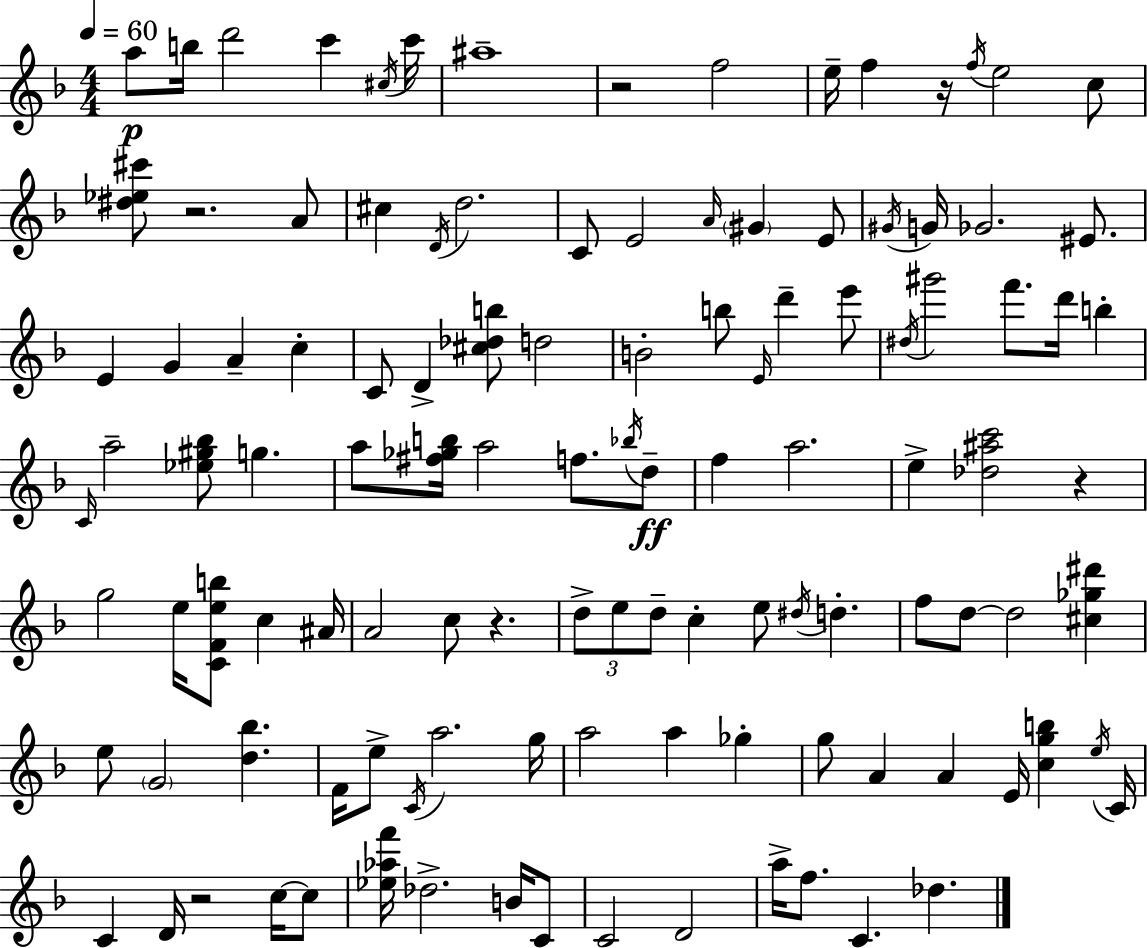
X:1
T:
M:4/4
L:1/8
Q:1/4=60
K:Dm
!p!a =b/2 d'4 c'2 {/^c/2} =c'/2 | !tenuto!^a8 | z4 f4 | !tenuto!e/2 f2 z/2 {/f/2} e4 c |
[^d_e^c'] z6 A | ^c2 {/D/2} d6 | C E4 {A/2} ^G2 E | {/^G/2} =G/2 _G6 ^E3/2 |
E2 G2 !tenuto!A2 .c2 | C !accent!D2 [^c_d=b] =d4 | .=B4 =b {E/2} !tenuto!d'2 e' | {/^d/2} ^g'4 f'3/2 =d'/2 .=b2 |
{C/2} !tenuto!a4 [_e^gb] =g3 | a [^f_g=b]/2 a4 =f3/2 {/_b/2} !ff!!tenuto!d | f2 a6 | !accent!e2 [_d^ac']4 z2 |
g4 e/2 [CFe=b] c2 ^A/2 | A4 c z3 | (3!accent!d e !tenuto!d .c2 e {/^d/2} .=d3 | f d- d4 [^c_g^d']2 |
e G4 [db]3 | F/2 !accent!e {/C/2} a6 g/2 | a4 a2 ._g2 | g A2 A2 E/2 [cg=b]2 {/e/2} C/2 |
C2 D/2 z4 c/2- c | [_e_af']/2 !accent!_d6 =B/2 C | C4 D4 | !accent!a/2 f3/2 C3 _d3 |]